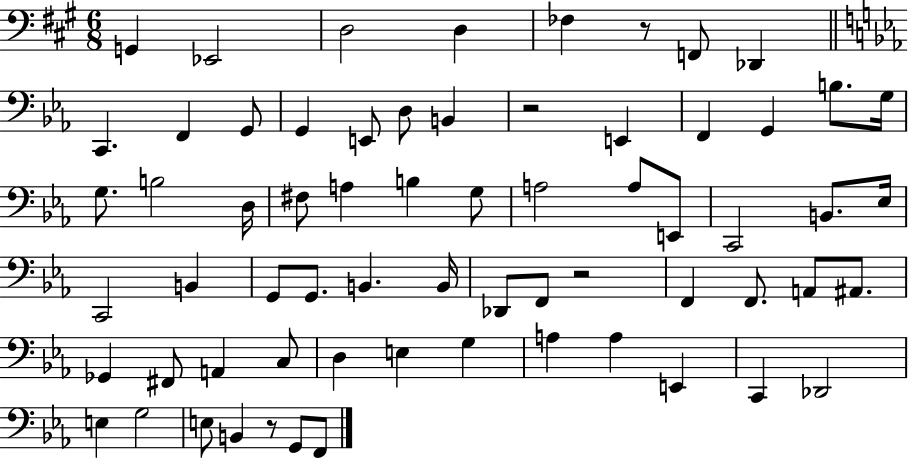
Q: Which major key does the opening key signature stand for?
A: A major